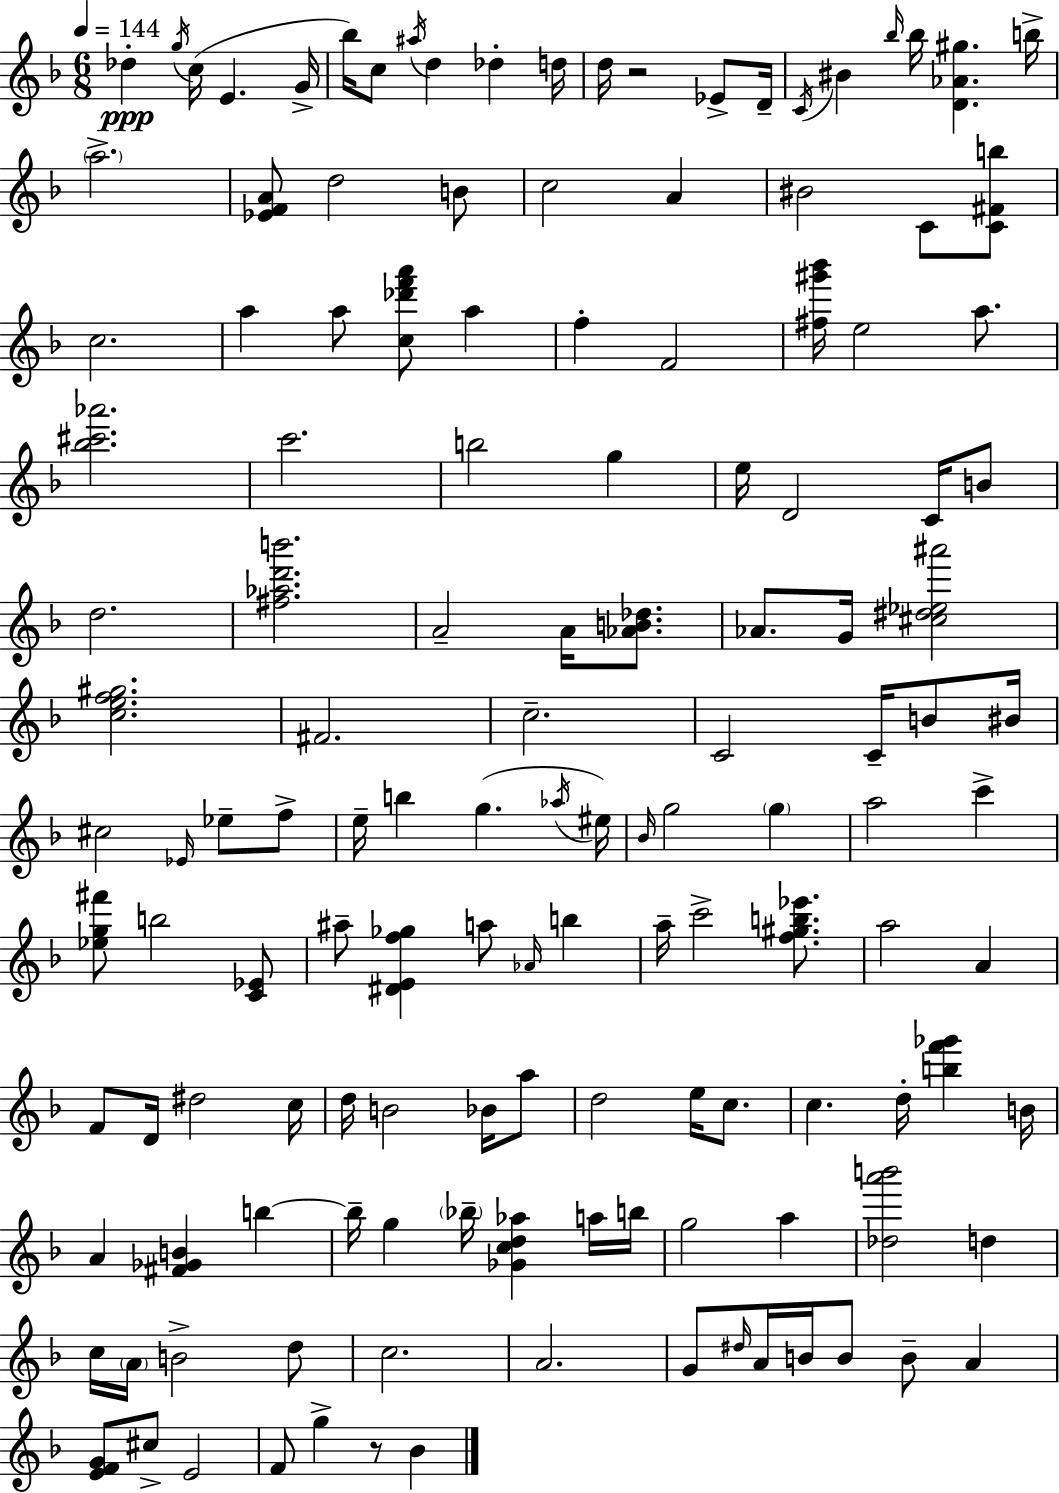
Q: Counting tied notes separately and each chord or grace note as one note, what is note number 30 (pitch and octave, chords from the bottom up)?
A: C5